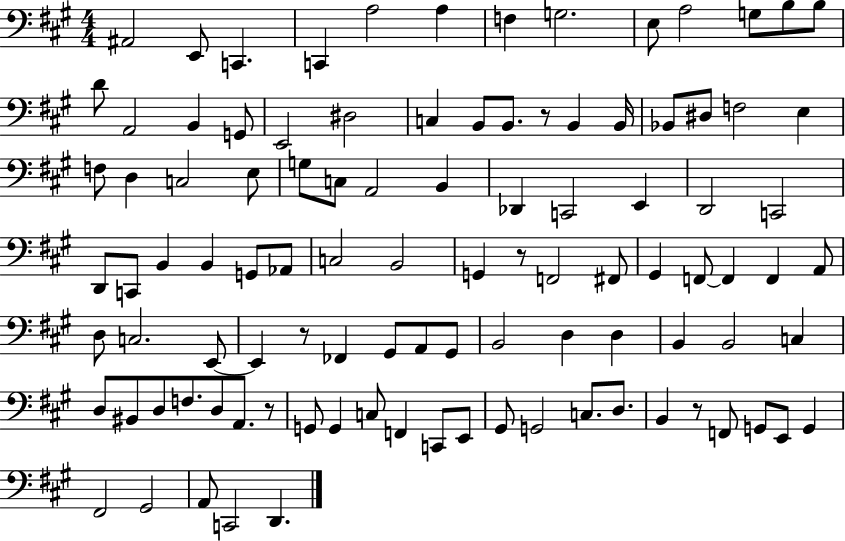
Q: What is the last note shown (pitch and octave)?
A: D2